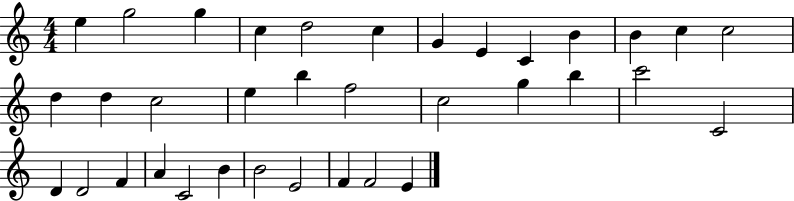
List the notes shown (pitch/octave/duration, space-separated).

E5/q G5/h G5/q C5/q D5/h C5/q G4/q E4/q C4/q B4/q B4/q C5/q C5/h D5/q D5/q C5/h E5/q B5/q F5/h C5/h G5/q B5/q C6/h C4/h D4/q D4/h F4/q A4/q C4/h B4/q B4/h E4/h F4/q F4/h E4/q